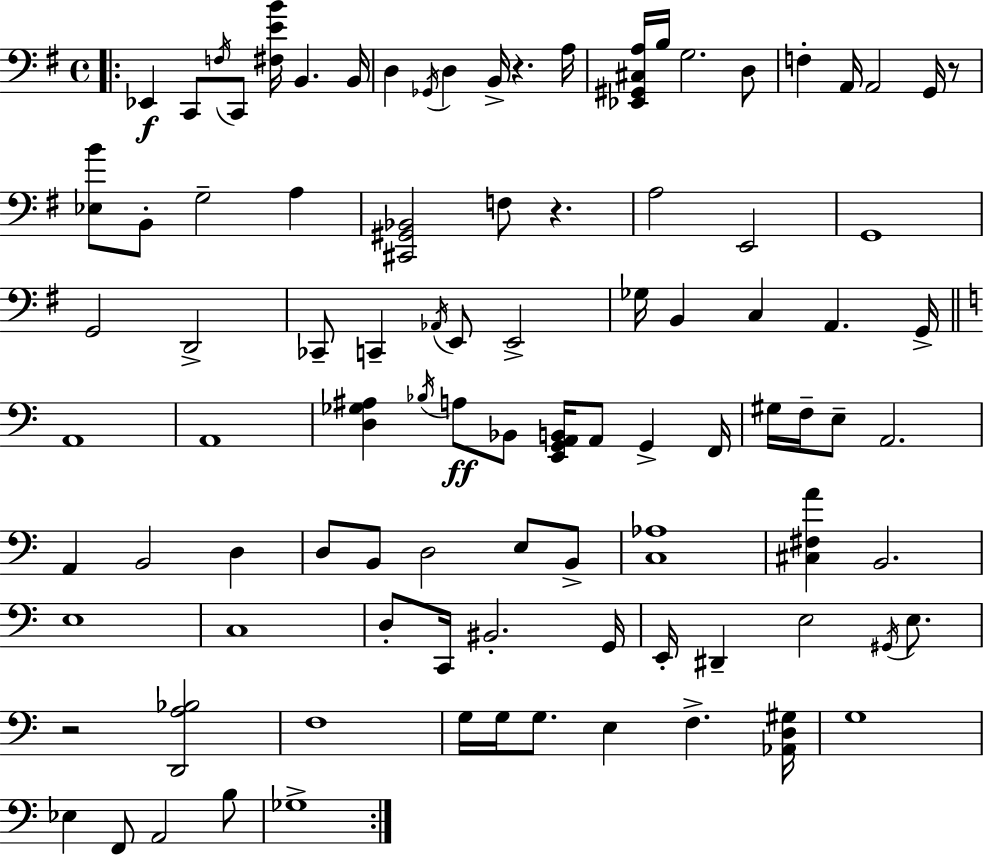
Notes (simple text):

Eb2/q C2/e {F3/s} C2/e [F#3,E4,B4]/s B2/q. B2/s D3/q {Gb2/s} D3/q B2/s R/q. A3/s [Eb2,G#2,C#3,A3]/s B3/s G3/h. D3/e F3/q A2/s A2/h G2/s R/e [Eb3,B4]/e B2/e G3/h A3/q [C#2,G#2,Bb2]/h F3/e R/q. A3/h E2/h G2/w G2/h D2/h Cb2/e C2/q {Ab2/s} E2/e E2/h Gb3/s B2/q C3/q A2/q. G2/s A2/w A2/w [D3,Gb3,A#3]/q {Bb3/s} A3/e Bb2/e [E2,G2,A2,B2]/s A2/e G2/q F2/s G#3/s F3/s E3/e A2/h. A2/q B2/h D3/q D3/e B2/e D3/h E3/e B2/e [C3,Ab3]/w [C#3,F#3,A4]/q B2/h. E3/w C3/w D3/e C2/s B#2/h. G2/s E2/s D#2/q E3/h {G#2/s} E3/e. R/h [D2,A3,Bb3]/h F3/w G3/s G3/s G3/e. E3/q F3/q. [Ab2,D3,G#3]/s G3/w Eb3/q F2/e A2/h B3/e Gb3/w